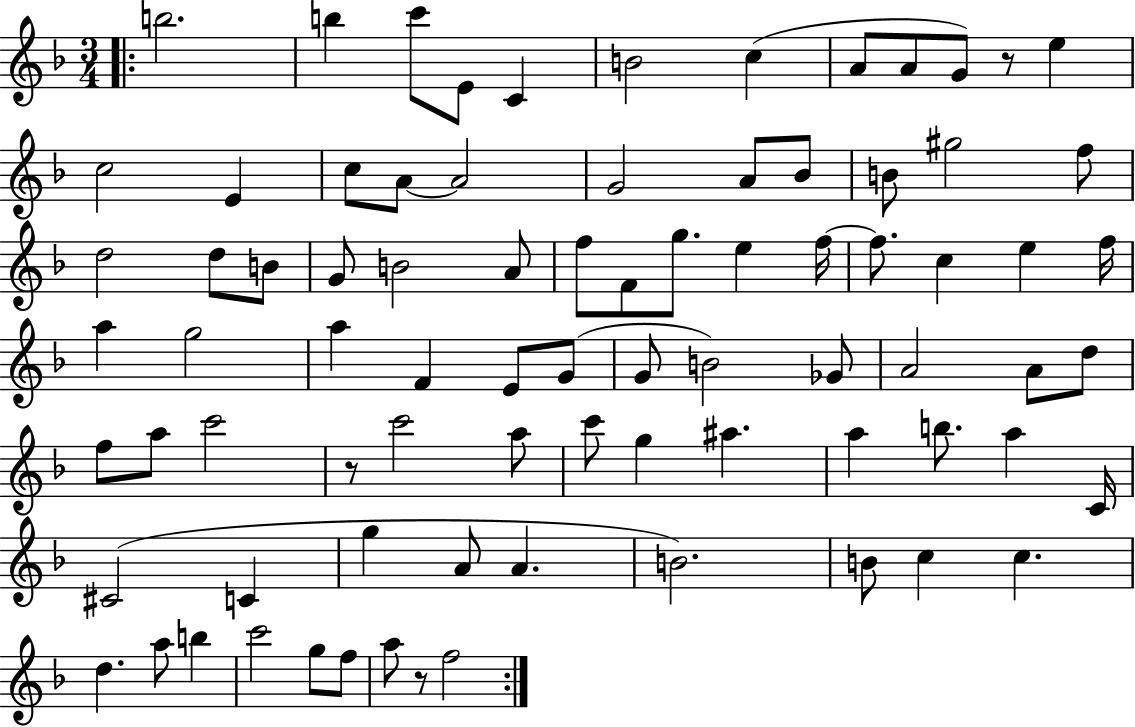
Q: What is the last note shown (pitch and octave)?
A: F5